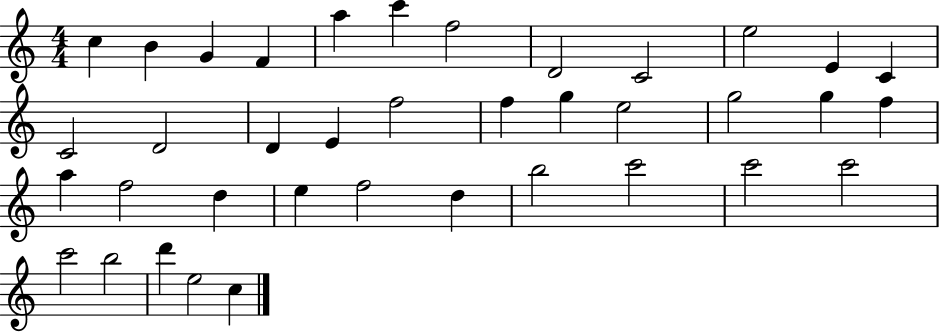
C5/q B4/q G4/q F4/q A5/q C6/q F5/h D4/h C4/h E5/h E4/q C4/q C4/h D4/h D4/q E4/q F5/h F5/q G5/q E5/h G5/h G5/q F5/q A5/q F5/h D5/q E5/q F5/h D5/q B5/h C6/h C6/h C6/h C6/h B5/h D6/q E5/h C5/q